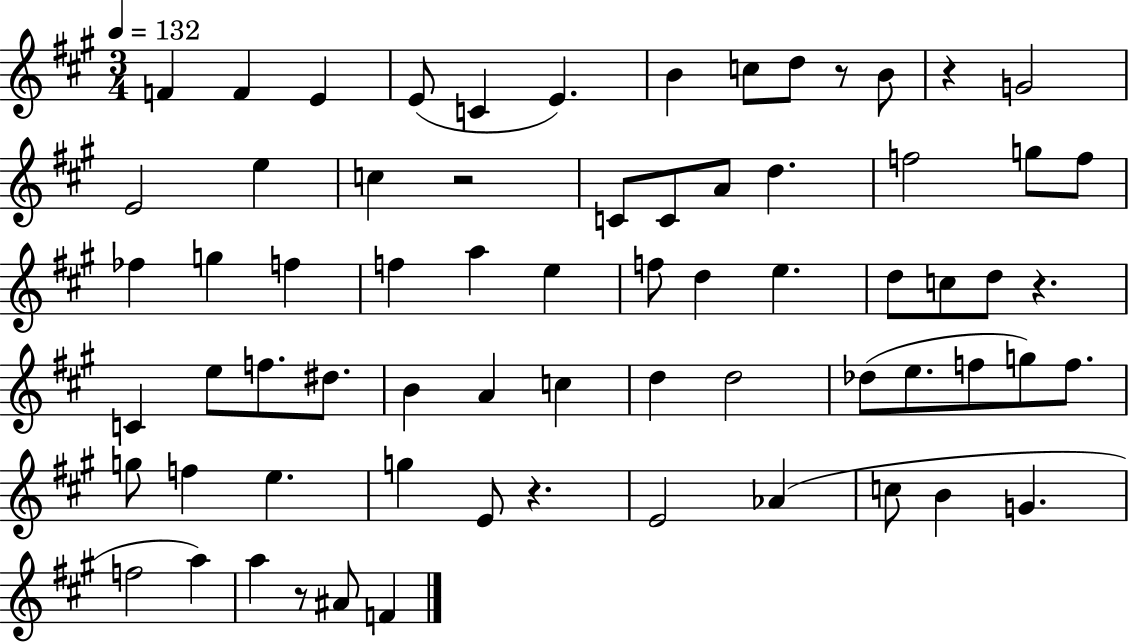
F4/q F4/q E4/q E4/e C4/q E4/q. B4/q C5/e D5/e R/e B4/e R/q G4/h E4/h E5/q C5/q R/h C4/e C4/e A4/e D5/q. F5/h G5/e F5/e Fb5/q G5/q F5/q F5/q A5/q E5/q F5/e D5/q E5/q. D5/e C5/e D5/e R/q. C4/q E5/e F5/e. D#5/e. B4/q A4/q C5/q D5/q D5/h Db5/e E5/e. F5/e G5/e F5/e. G5/e F5/q E5/q. G5/q E4/e R/q. E4/h Ab4/q C5/e B4/q G4/q. F5/h A5/q A5/q R/e A#4/e F4/q